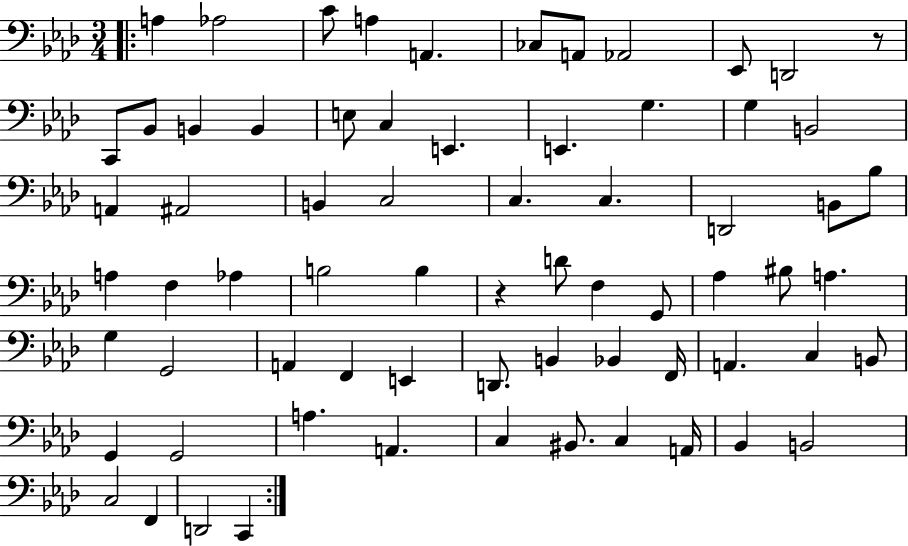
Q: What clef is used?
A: bass